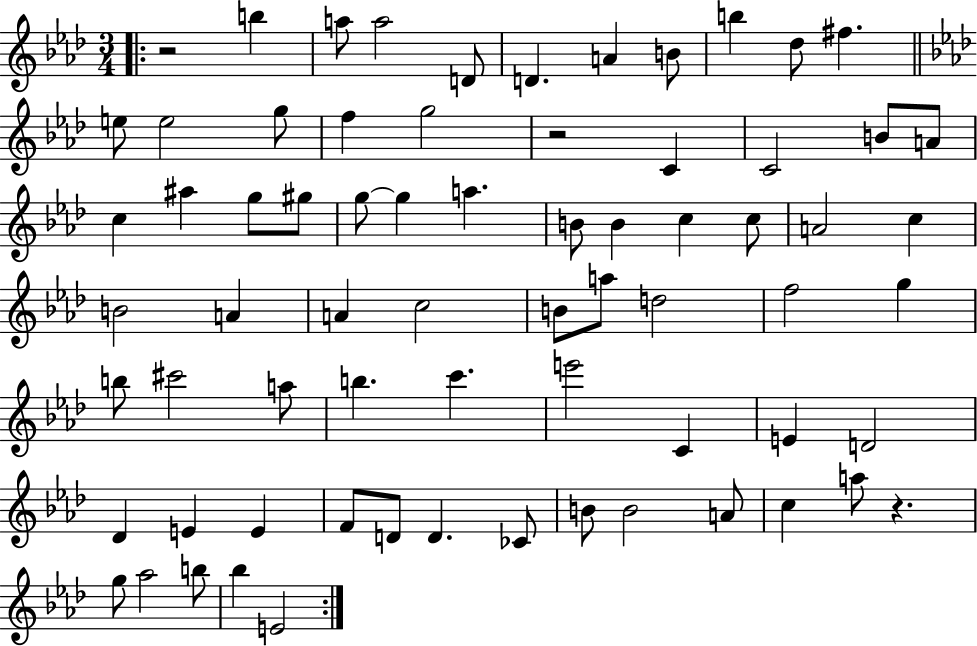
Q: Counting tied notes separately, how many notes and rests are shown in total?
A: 70